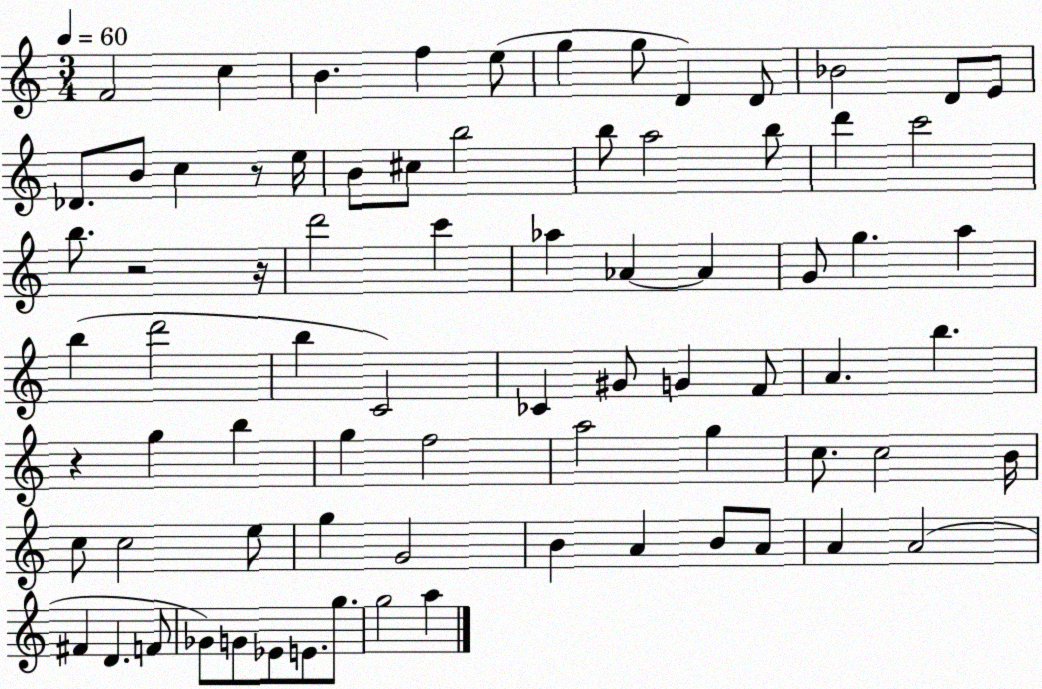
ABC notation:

X:1
T:
M:3/4
L:1/8
Q:1/4=60
K:C
F4 c2 | B3 f2 (e | g2 g D2) D | _B4 D E |
_D3/2 B c2 z e/2 | B ^c b4 | b a4 b | d'2 c'4 |
b3/2 z4 z/2 | d'4 c'2 | _a2 _A2- _A2 | G g3 a2 |
(b2 d'4 | b2 C4) | _C2 ^G =G2 F | A3 b3 |
z2 g2 b2 | g2 f4 | a4 g2 | c3/2 c4 B/2 |
c c4 e | g2 G4 | B2 A2 B A | A2 (A4 |
^F2 D3 =F | _G) =G _E =E3/2 =g3/2 | g4 a2 |]